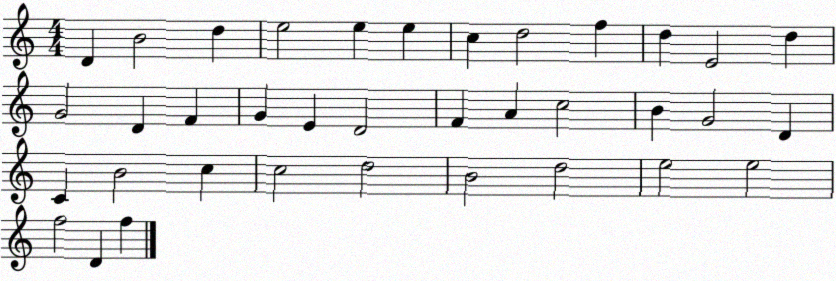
X:1
T:
M:4/4
L:1/8
K:C
D2 B4 d2 | e4 e2 e2 | c2 d4 f2 | d2 E4 d2 |
G4 D2 F2 | G2 E2 D4 | F2 A2 c4 | B2 G4 D2 |
C2 B4 c2 | c4 d4 | B4 d4 | e4 e4 |
f4 D2 f2 |]